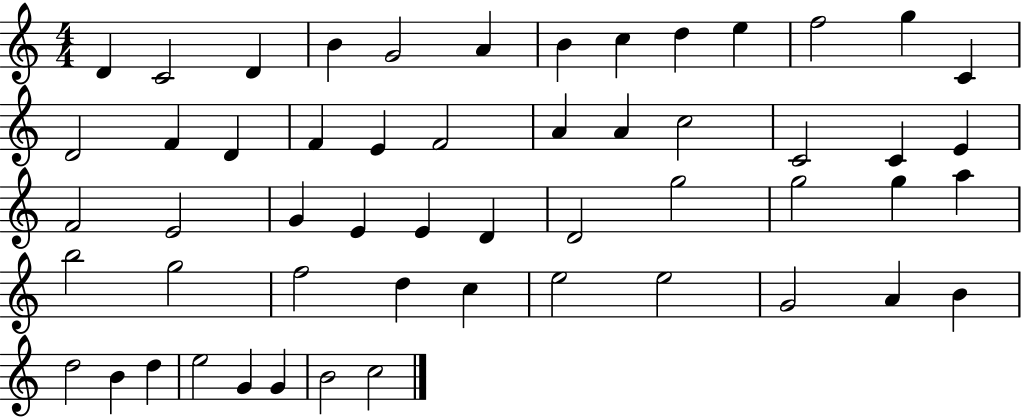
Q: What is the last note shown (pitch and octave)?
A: C5